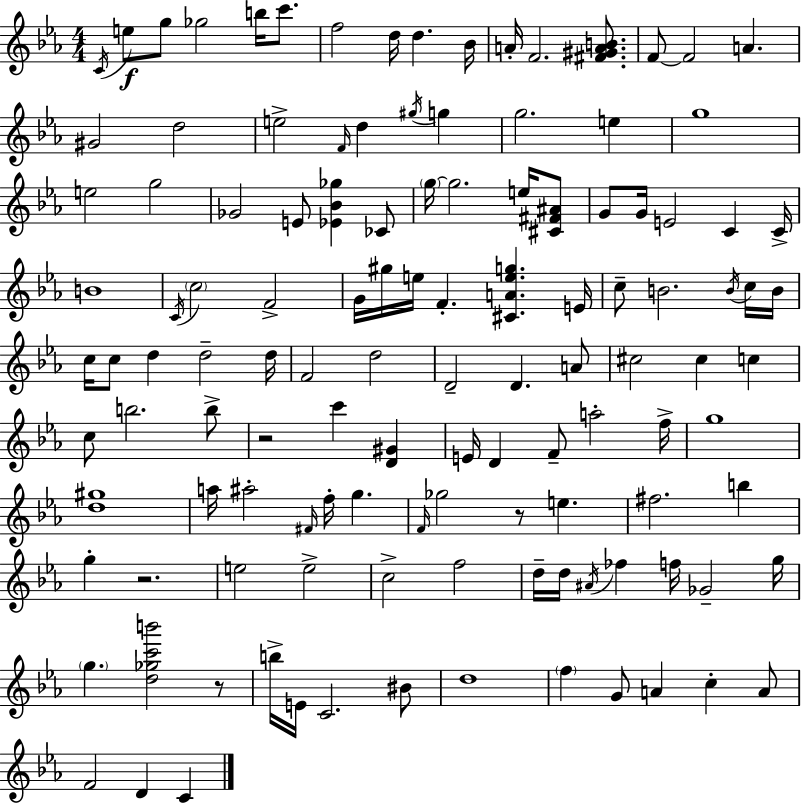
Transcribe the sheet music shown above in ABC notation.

X:1
T:
M:4/4
L:1/8
K:Cm
{/C/2} !f!=e g _g4 =b/2 c'3/2 | f4 d/2 d3 B/2 | .=A/2 F6 [^F^G=A=B]3/2 | F- F4 =A3 |
^G4 d4 | !accent!=e4 {F/2} d2 {/^g/2} =g2 | g6 =e2 | g8 |
=e4 g4 | _G4 =E [_EB_g]2 _C | g/2- g6 =e/2 [^C^F^A] | G G/2 =E4 C2 !accent!C/2 |
=B8 | {/C/2} c4 !accent!F4 | G/2 ^g/2 =e/2 .F3 [^C=A=e=g]3 =E/2 | !tenuto!c =B6 {/=B/2} c/2 =B/2 |
c/2 c d2 !tenuto!d4 d/2 | F4 d4 | !tenuto!D4 D3 =A | ^c4 ^c2 =c2 |
c =b6 !accent!=b | z4 c'2 [D^G]2 | =E/2 D2 !tenuto!F .=a4 !accent!f/2 | g8 |
[d^g]8 | =a/2 .^a4 {^F/2} .=f/2 g3 | {F/2} _g4 z =e3 | ^f6 =b2 |
.g2 z6 | =e4 !accent!=e4 | !accent!c4 f4 | !tenuto!d/2 d/2 {/^A/2} _f2 =f/2 !tenuto!_G4 =g/2 |
g3 [d_gc'=b']4 z | !accent!=b/2 =E/2 C6 ^B | d8 | f2 G =A2 .c2 =A |
F4 D2 C2 |]